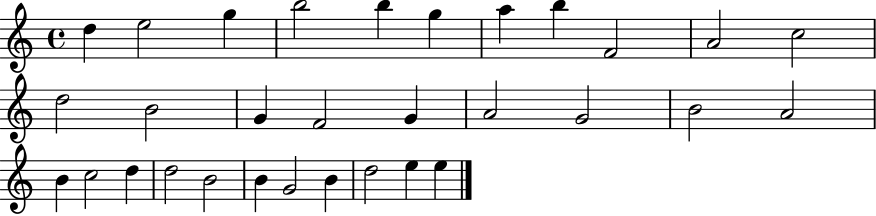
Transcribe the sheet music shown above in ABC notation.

X:1
T:
M:C
L:1/8
K:C
d2 e4 g2 | b4 b2 g2 | a2 b2 F4 | A4 c4 |
d4 B4 | G2 F4 G2 | A4 G4 | B4 A4 |
B2 c4 d2 | d4 B4 | B2 G4 B2 | d4 e2 e2 |]